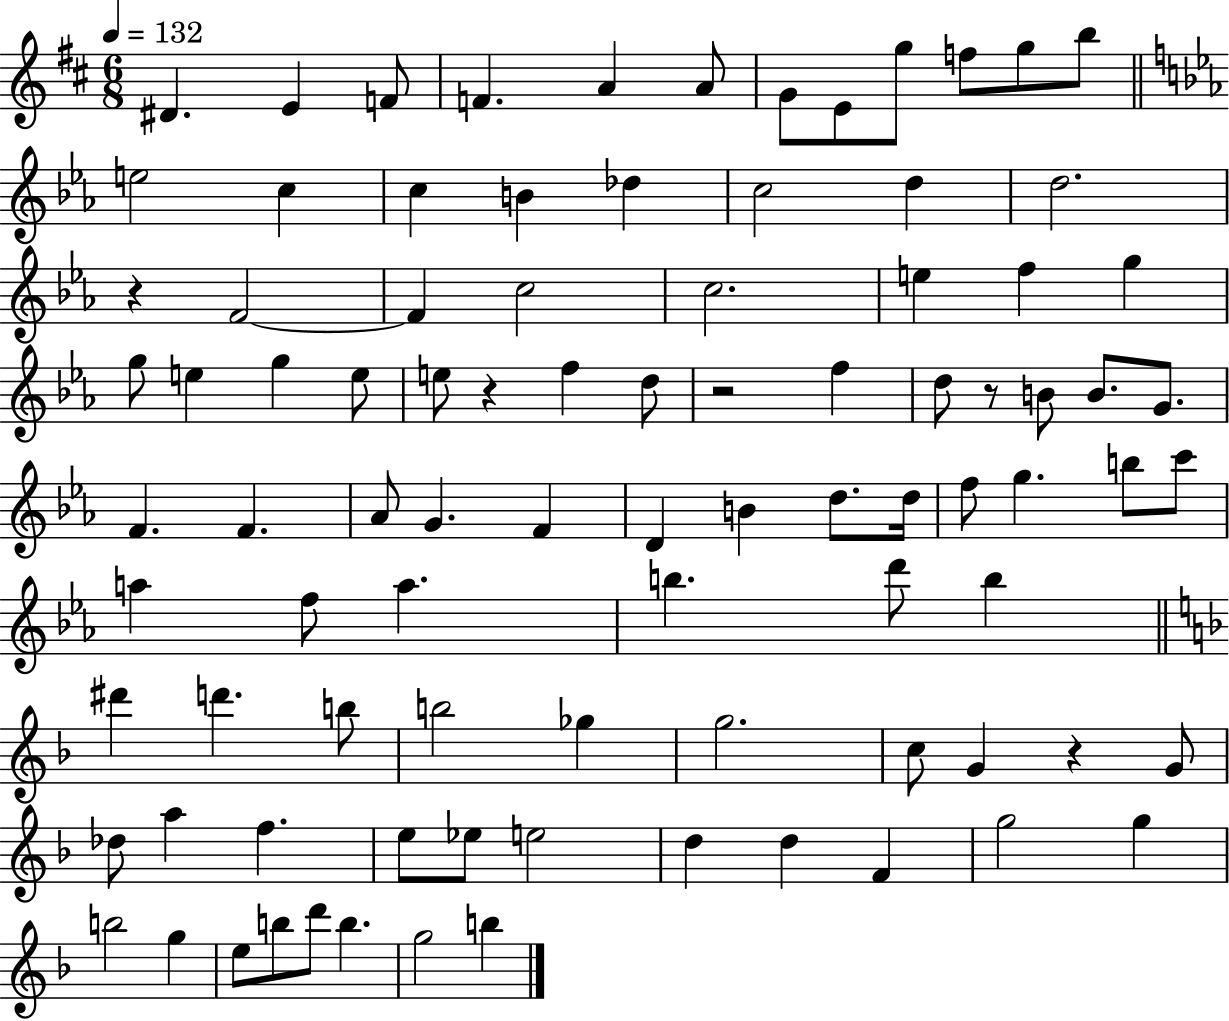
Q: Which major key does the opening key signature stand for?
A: D major